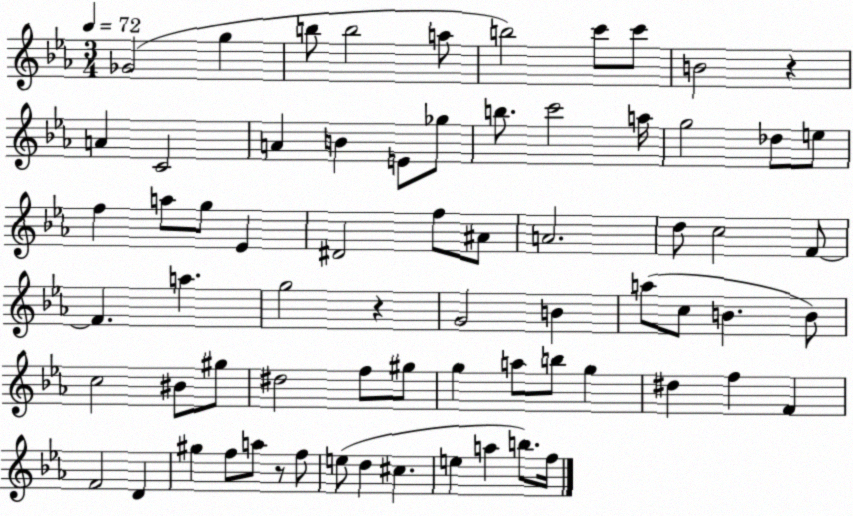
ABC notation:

X:1
T:
M:3/4
L:1/8
Q:1/4=72
K:Eb
(_G4 =g2 | =b =b4 =a | =b4) c' c' | =B4 z2 |
=A2 C4 | =A2 =B2 =E _g | =b3/2 c'4 =a/2 | g4 _d =e |
f2 =a g E2 | ^D4 f ^A | =A6 | d c4 F- |
F3 =a3 | g4 z2 | G4 =B2 | (=a c =B3 =B) |
c4 ^B ^g | ^d4 f ^g | g2 =a =b g2 | ^d2 f2 F2 |
F4 D2 | ^g2 f =a z f | (=e d2 ^c3 | =e2 =a2 =b3/2) f/2 |]